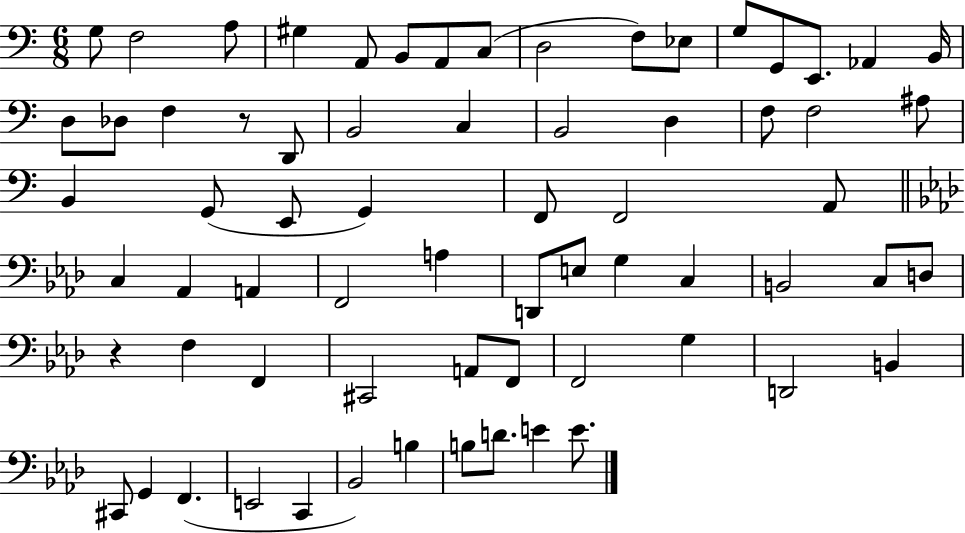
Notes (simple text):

G3/e F3/h A3/e G#3/q A2/e B2/e A2/e C3/e D3/h F3/e Eb3/e G3/e G2/e E2/e. Ab2/q B2/s D3/e Db3/e F3/q R/e D2/e B2/h C3/q B2/h D3/q F3/e F3/h A#3/e B2/q G2/e E2/e G2/q F2/e F2/h A2/e C3/q Ab2/q A2/q F2/h A3/q D2/e E3/e G3/q C3/q B2/h C3/e D3/e R/q F3/q F2/q C#2/h A2/e F2/e F2/h G3/q D2/h B2/q C#2/e G2/q F2/q. E2/h C2/q Bb2/h B3/q B3/e D4/e. E4/q E4/e.